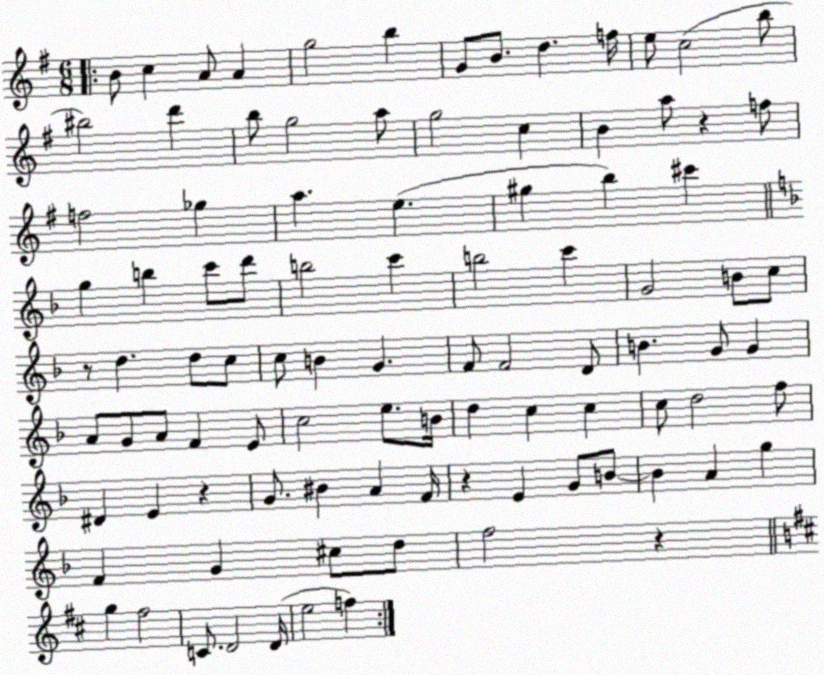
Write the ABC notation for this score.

X:1
T:
M:6/8
L:1/8
K:G
|: B c2 A A2 | g4 b2 | G B3/2 d3 =f/2 | e (c4 b |
^b4) d'2 | b g4 a | g4 c2 | B2 a z2 =f |
=f4 _g2 | a3 (e3 | ^g2 b2) ^c'2 ||
K:F
g2 =b2 c' d' | =b4 c'2 | =b4 c'2 | G4 =B c |
z d3 d c | c =B2 G3 | F F4 D | =B3 G G2 |
A G A F2 E | c4 e3/2 =B/2 | d2 c2 c2 | c d4 f |
^D2 E2 z2 | G3/2 ^B2 A2 F/2 | z2 E2 G =B- | =B2 A2 g2 |
F2 G2 ^c d | f4 z2 ||
K:D
g2 f4 | =C3/2 D4 (D/2 | e4 =f2) :|